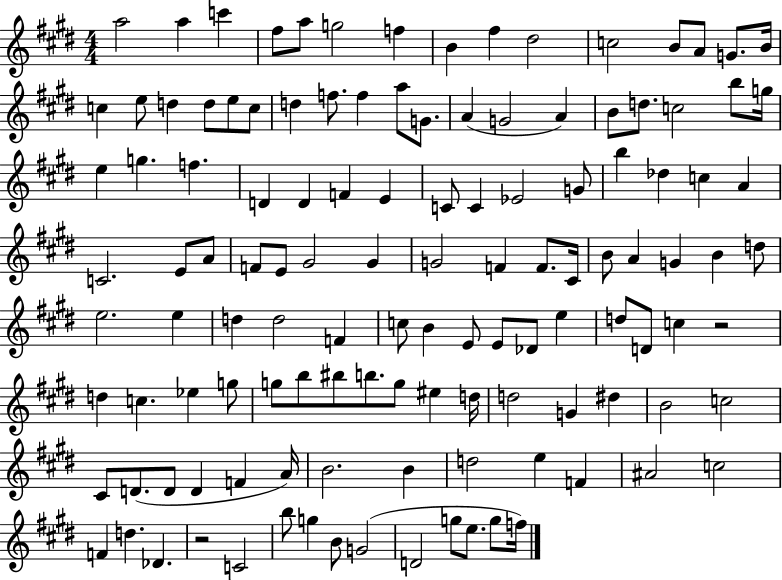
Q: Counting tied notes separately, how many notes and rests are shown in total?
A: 123